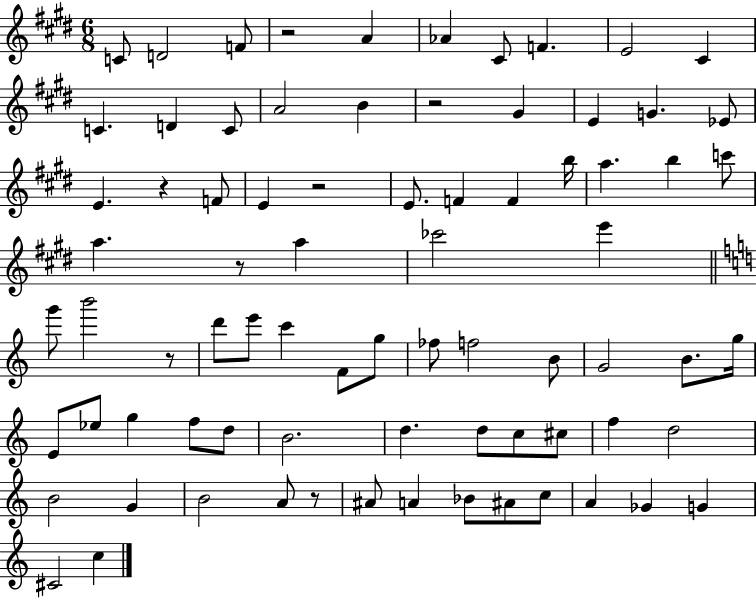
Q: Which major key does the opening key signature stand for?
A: E major